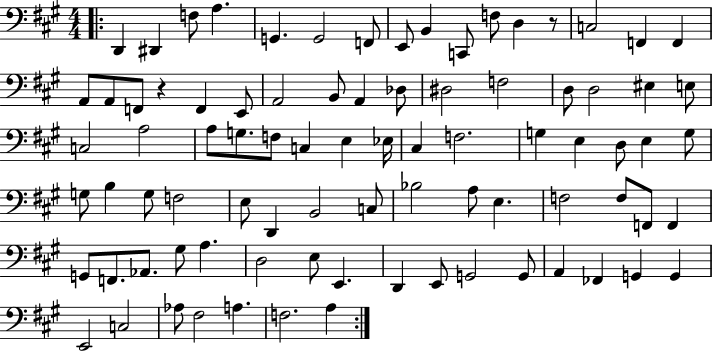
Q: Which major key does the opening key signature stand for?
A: A major